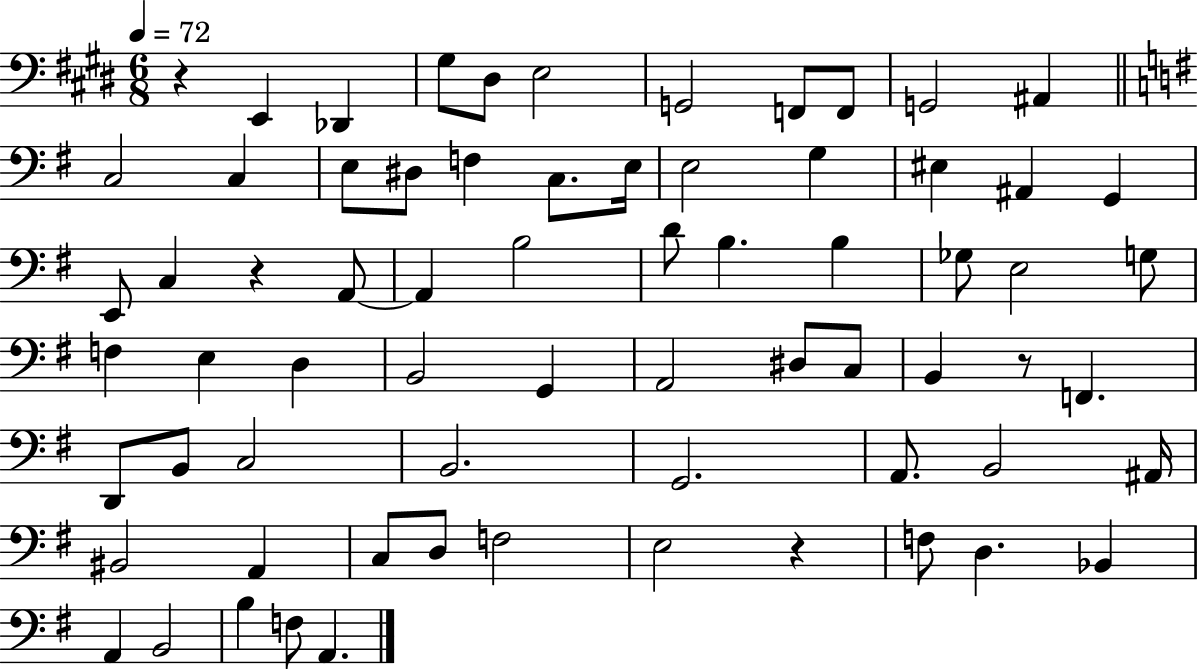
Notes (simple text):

R/q E2/q Db2/q G#3/e D#3/e E3/h G2/h F2/e F2/e G2/h A#2/q C3/h C3/q E3/e D#3/e F3/q C3/e. E3/s E3/h G3/q E#3/q A#2/q G2/q E2/e C3/q R/q A2/e A2/q B3/h D4/e B3/q. B3/q Gb3/e E3/h G3/e F3/q E3/q D3/q B2/h G2/q A2/h D#3/e C3/e B2/q R/e F2/q. D2/e B2/e C3/h B2/h. G2/h. A2/e. B2/h A#2/s B#2/h A2/q C3/e D3/e F3/h E3/h R/q F3/e D3/q. Bb2/q A2/q B2/h B3/q F3/e A2/q.